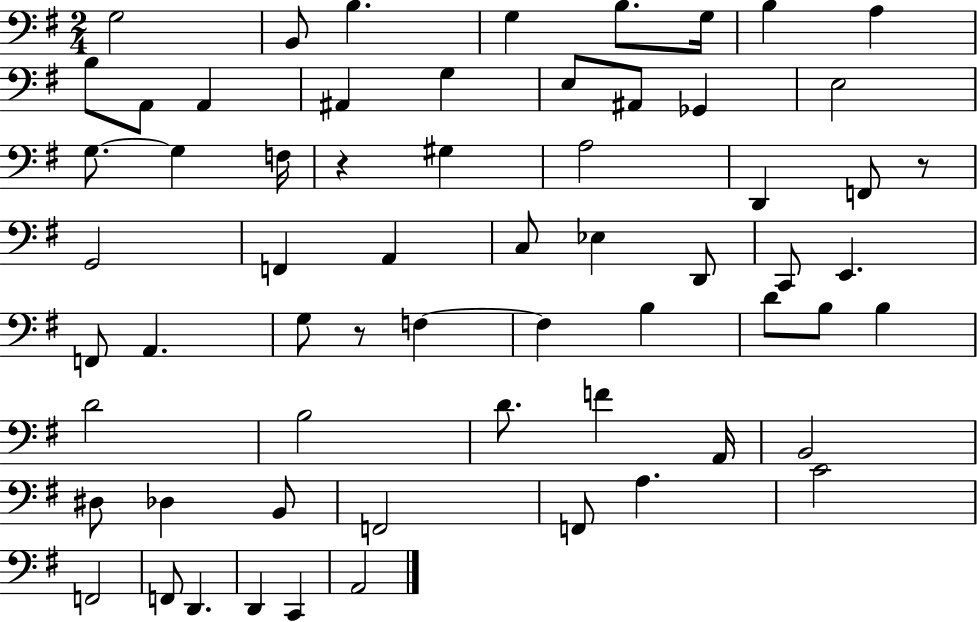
{
  \clef bass
  \numericTimeSignature
  \time 2/4
  \key g \major
  g2 | b,8 b4. | g4 b8. g16 | b4 a4 | \break b8 a,8 a,4 | ais,4 g4 | e8 ais,8 ges,4 | e2 | \break g8.~ g4 f16 | r4 gis4 | a2 | d,4 f,8 r8 | \break g,2 | f,4 a,4 | c8 ees4 d,8 | c,8 e,4. | \break f,8 a,4. | g8 r8 f4~ | f4 b4 | d'8 b8 b4 | \break d'2 | b2 | d'8. f'4 a,16 | b,2 | \break dis8 des4 b,8 | f,2 | f,8 a4. | c'2 | \break f,2 | f,8 d,4. | d,4 c,4 | a,2 | \break \bar "|."
}